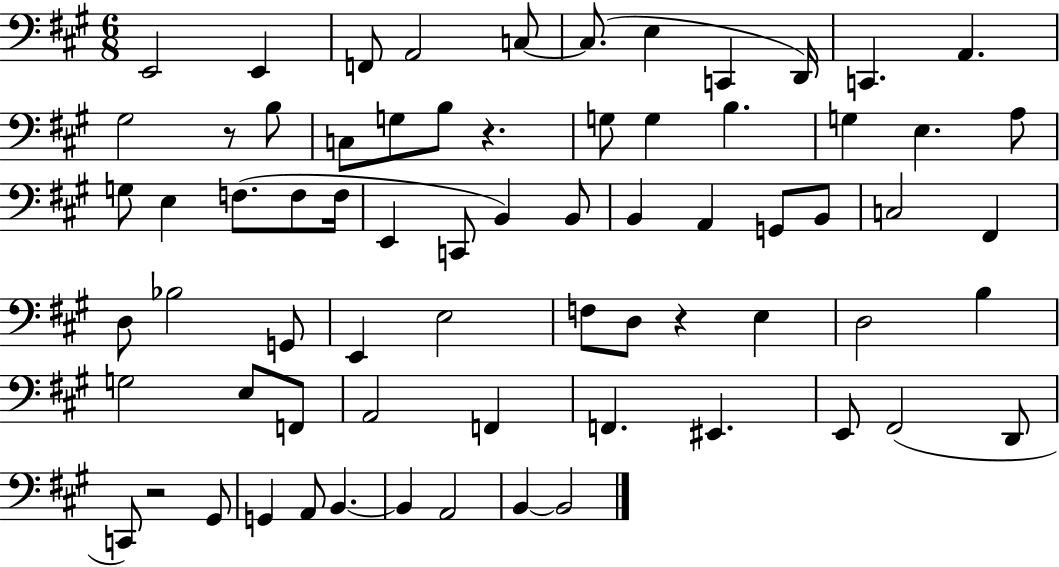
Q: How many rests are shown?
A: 4